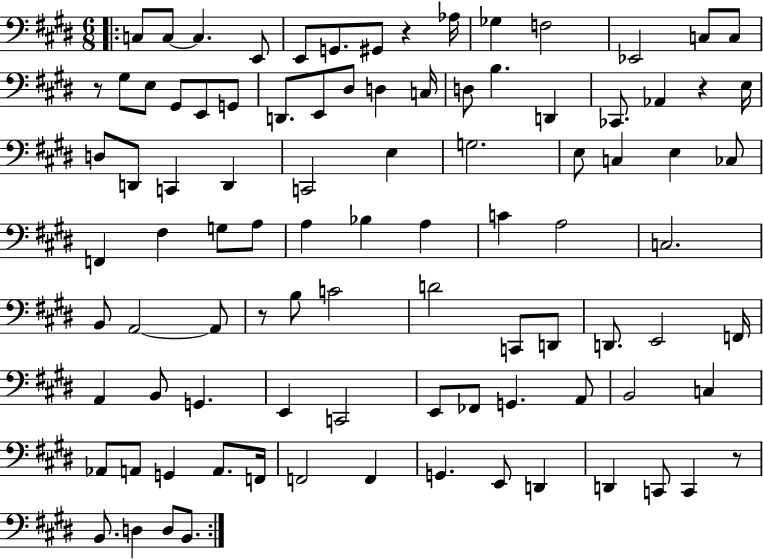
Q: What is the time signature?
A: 6/8